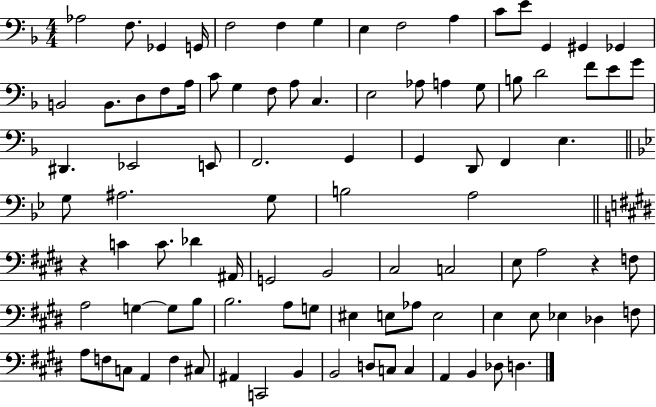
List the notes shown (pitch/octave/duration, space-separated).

Ab3/h F3/e. Gb2/q G2/s F3/h F3/q G3/q E3/q F3/h A3/q C4/e E4/e G2/q G#2/q Gb2/q B2/h B2/e. D3/e F3/e A3/s C4/e G3/q F3/e A3/e C3/q. E3/h Ab3/e A3/q G3/e B3/e D4/h F4/e E4/e G4/e D#2/q. Eb2/h E2/e F2/h. G2/q G2/q D2/e F2/q E3/q. G3/e A#3/h. G3/e B3/h A3/h R/q C4/q C4/e. Db4/q A#2/s G2/h B2/h C#3/h C3/h E3/e A3/h R/q F3/e A3/h G3/q G3/e B3/e B3/h. A3/e G3/e E#3/q E3/e Ab3/e E3/h E3/q E3/e Eb3/q Db3/q F3/e A3/e F3/e C3/e A2/q F3/q C#3/e A#2/q C2/h B2/q B2/h D3/e C3/e C3/q A2/q B2/q Db3/e D3/q.